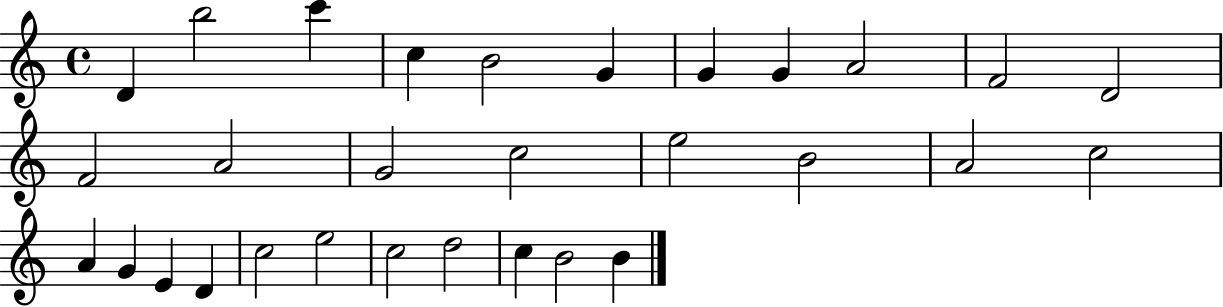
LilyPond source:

{
  \clef treble
  \time 4/4
  \defaultTimeSignature
  \key c \major
  d'4 b''2 c'''4 | c''4 b'2 g'4 | g'4 g'4 a'2 | f'2 d'2 | \break f'2 a'2 | g'2 c''2 | e''2 b'2 | a'2 c''2 | \break a'4 g'4 e'4 d'4 | c''2 e''2 | c''2 d''2 | c''4 b'2 b'4 | \break \bar "|."
}